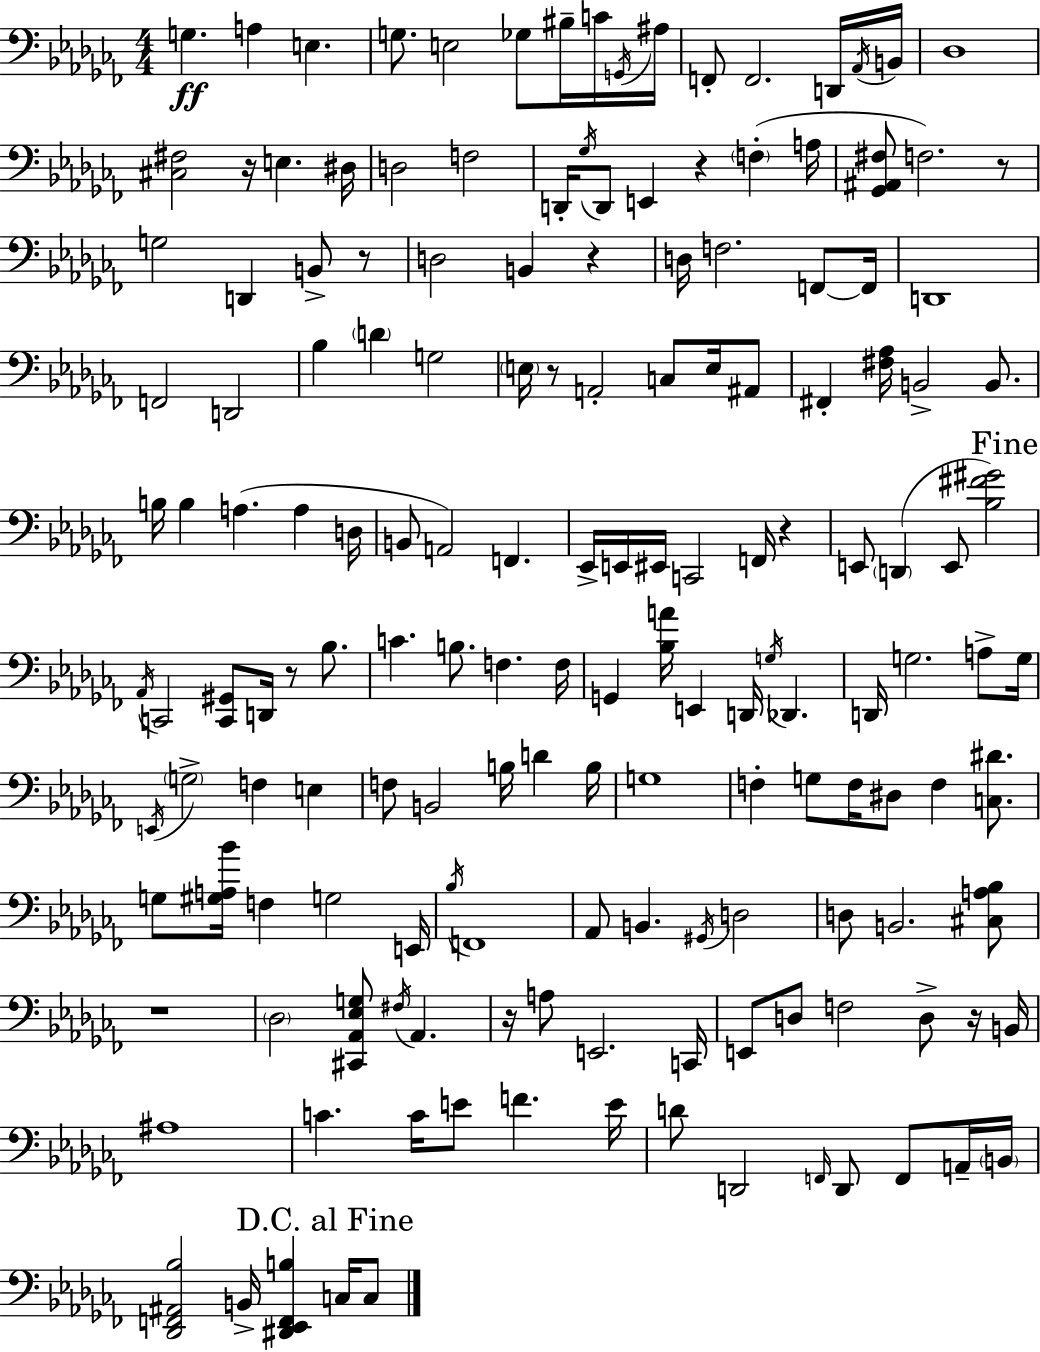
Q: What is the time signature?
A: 4/4